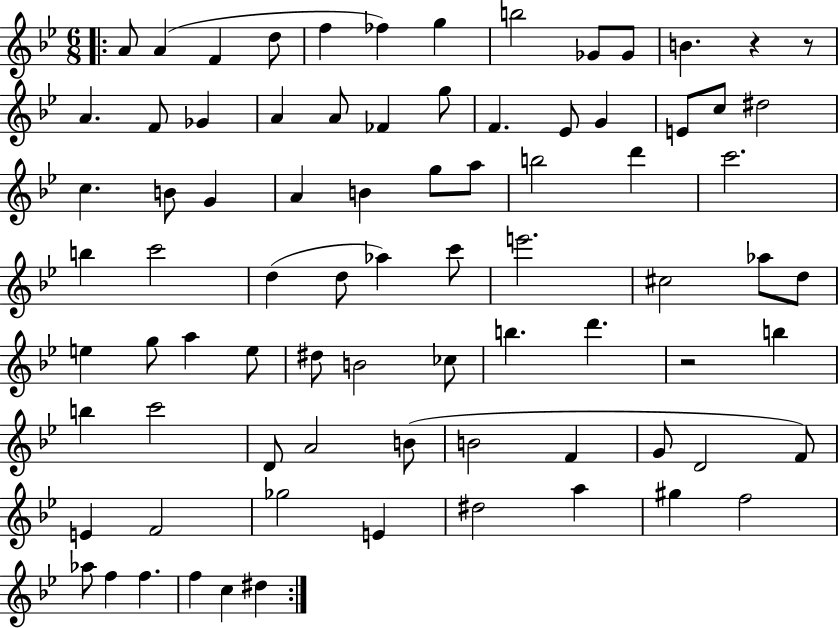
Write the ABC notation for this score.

X:1
T:
M:6/8
L:1/8
K:Bb
|: A (A2 F2 d | f2 _f2) g2 | =b4 _G _G | =B3 z2 z |
A3 F _G2 | A2 A _F2 g | F3 E G2 | =E c ^d4 |
c3 =B G2 | A2 =B2 g a | =b4 d'2 | c'6 |
=b2 c'4 | (d2 d _a2) c' | =e'6 | ^c4 _a d |
=e2 g a2 =e | ^d =B4 _c | =b3 d'3 | z4 =b2 |
=b2 c'4 | D A4 (=B | =B4 F2 | G D4 F) |
=E2 F4 | _g4 =E2 | ^d4 a2 | ^g2 f4 |
_a f2 f3 | f2 c2 ^d2 :|